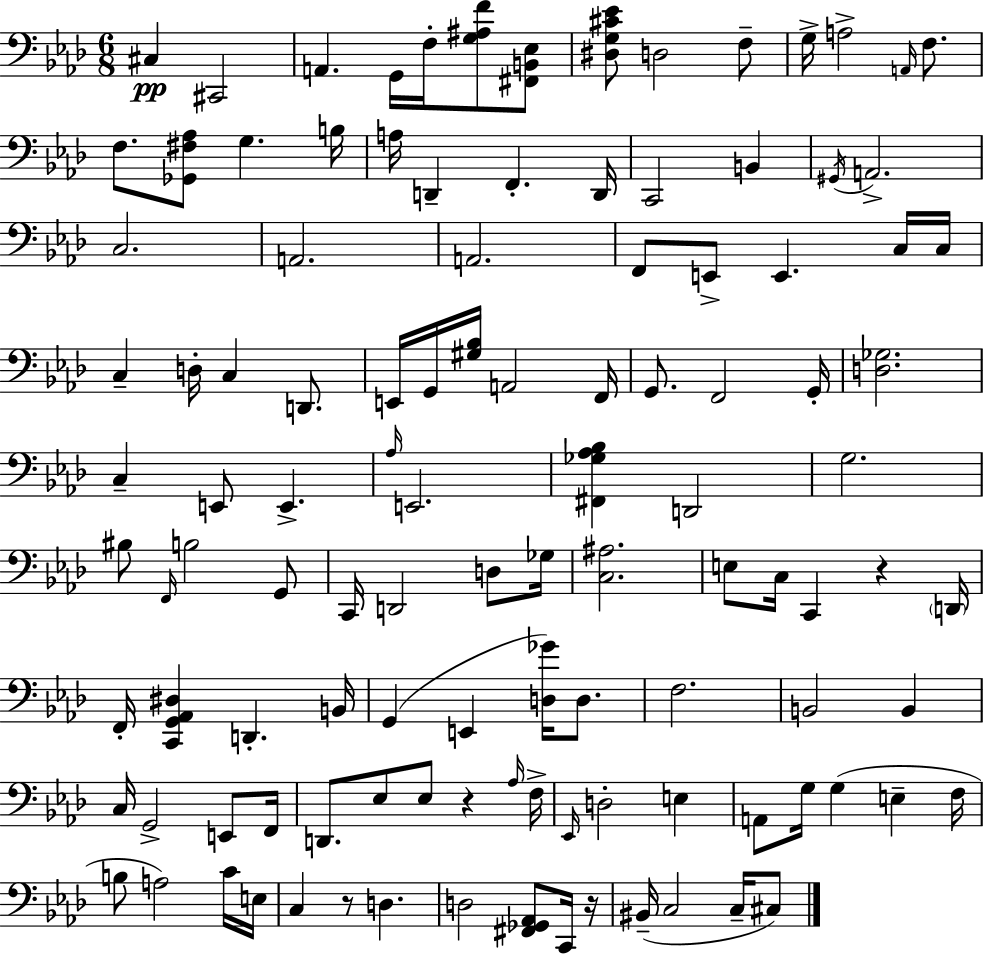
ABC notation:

X:1
T:
M:6/8
L:1/8
K:Ab clef=bass
!pp!^C,2 ^C,,4 | =A,,3 G,,/2 .F,/2 [G,^A,F] [^F,,=B,,E,] | [^D,G,^CE] =D,4 !tenuto!F, | !accent!G,/2 !accent!=A,4 {=A,,/2} F,3/2 |
F,3/2 [_G,,^F,A,] =G,3 =B,/2 | =A,/2 !tenuto!=D,,2 .F,,3 =D,,/2 | C,,4 =B,,2 | {/^G,,/2} !accent!=A,,6 |
C,6 | =A,,6 | =A,,6 | F,, !accent!=E,, =E,,3 C,/2 C,/2 |
!tenuto!C,2 .=D,/2 C,2 =D,,3/2 | =E,,/2 G,,/2 [^G,B,]/2 =A,,4 F,,/2 | G,,3/2 F,,4 .G,,/2 | [=D,_G,]6 |
!tenuto!C,2 =E,, !accent!=E,,3 | {A,/2} =E,,6 | [^F,,_G,A,B,]2 =D,,4 | G,6 |
^B, {F,,/2} =B,4 G,, | C,,/2 =D,,4 =D, _G,/2 | [C,^A,]6 | =E, C,/2 C,,2 z2 =D,,/2 |
.F,,/2 [C,,G,,A,,^D,]2 .=D,,3 =B,,/2 | (G,,2 =E,,2 [=D,_G]/2) =D,3/2 | F,6 | =B,,4 =B,,2 |
C,/2 !accent!G,,4 =E,, F,,/2 | =D,,3/2 E, E, z2 {A,/2} !accent!F,/2 | {E,,/2} .=D,4 =E,2 | =A,, G,/2 (G,2 !tenuto!=E,2 F,/2 |
=B, =A,4) C/2 =E,/2 | C,2 z =D,3 | =D,4 [^F,,_G,,A,,] C,,/2 z/2 | (!tenuto!^B,,/2 C,4 !tenuto!C,/2 ^C,) |]